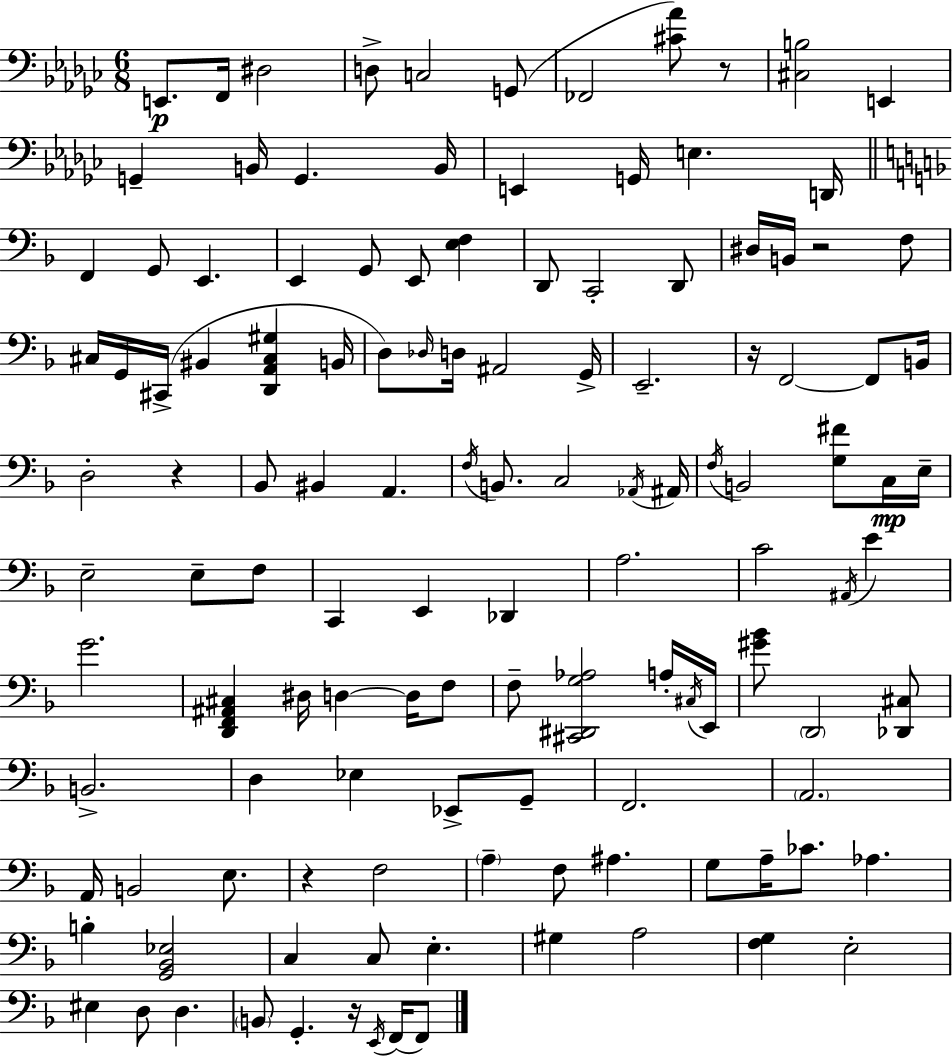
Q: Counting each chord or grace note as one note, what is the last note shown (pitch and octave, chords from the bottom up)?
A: F2